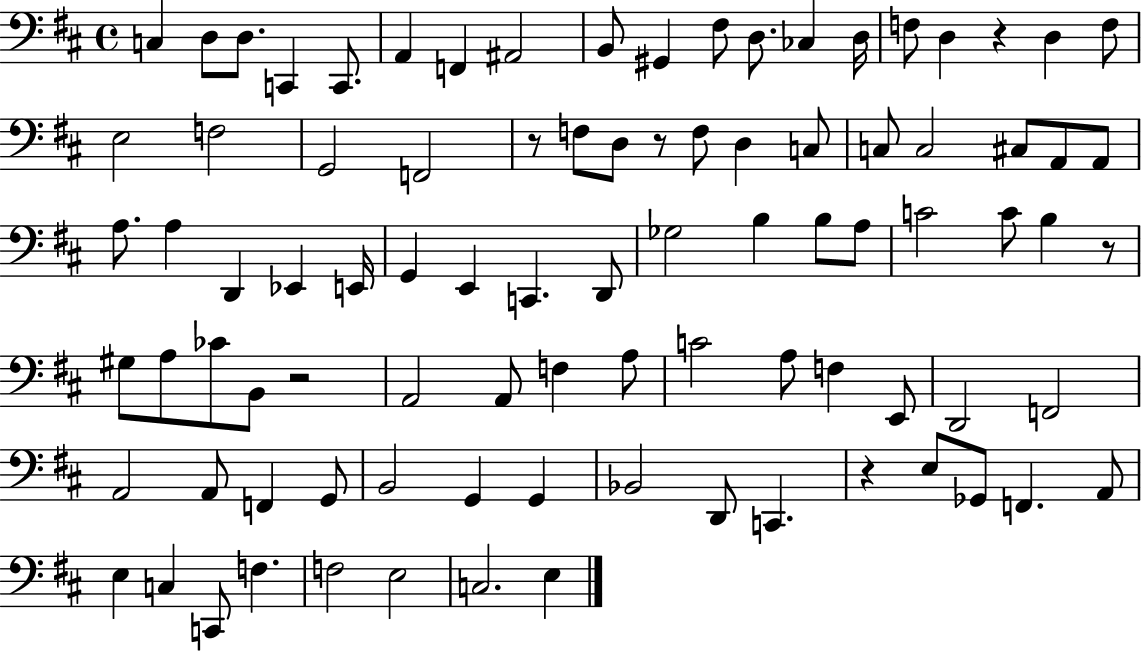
C3/q D3/e D3/e. C2/q C2/e. A2/q F2/q A#2/h B2/e G#2/q F#3/e D3/e. Cb3/q D3/s F3/e D3/q R/q D3/q F3/e E3/h F3/h G2/h F2/h R/e F3/e D3/e R/e F3/e D3/q C3/e C3/e C3/h C#3/e A2/e A2/e A3/e. A3/q D2/q Eb2/q E2/s G2/q E2/q C2/q. D2/e Gb3/h B3/q B3/e A3/e C4/h C4/e B3/q R/e G#3/e A3/e Cb4/e B2/e R/h A2/h A2/e F3/q A3/e C4/h A3/e F3/q E2/e D2/h F2/h A2/h A2/e F2/q G2/e B2/h G2/q G2/q Bb2/h D2/e C2/q. R/q E3/e Gb2/e F2/q. A2/e E3/q C3/q C2/e F3/q. F3/h E3/h C3/h. E3/q